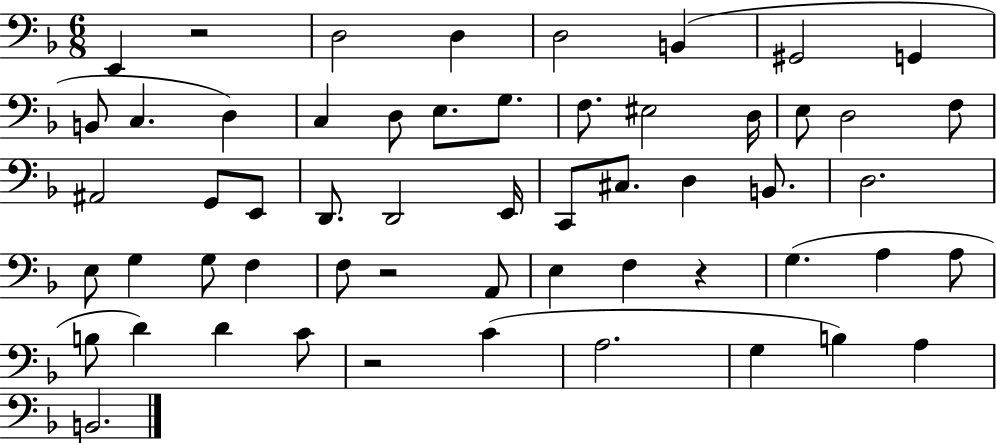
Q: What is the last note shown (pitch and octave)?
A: B2